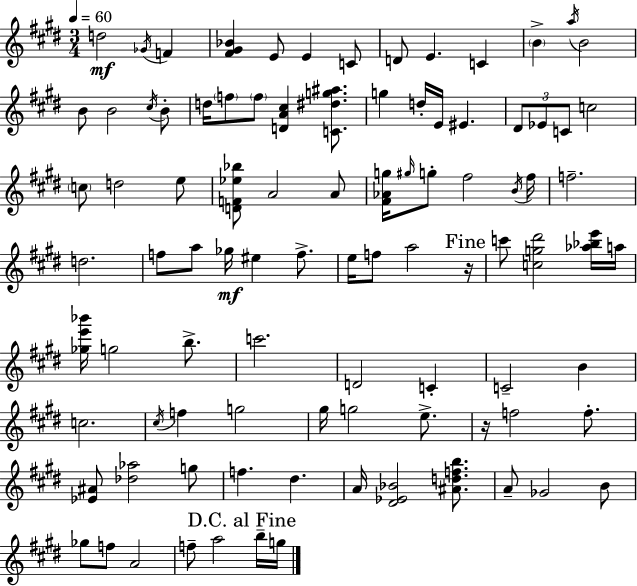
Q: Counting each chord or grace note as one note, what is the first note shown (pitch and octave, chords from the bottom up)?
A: D5